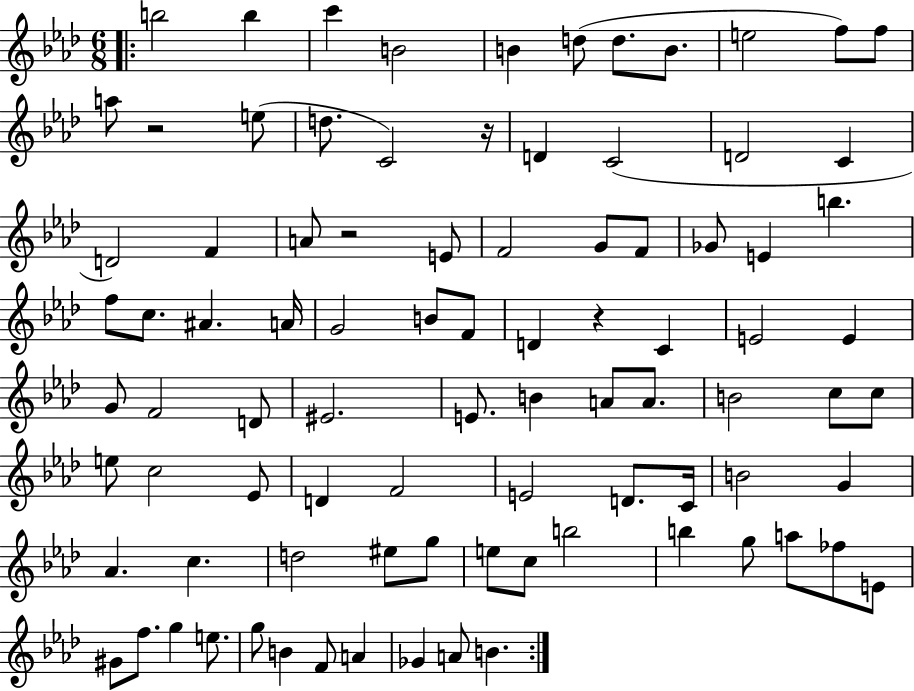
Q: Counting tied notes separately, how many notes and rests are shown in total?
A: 89